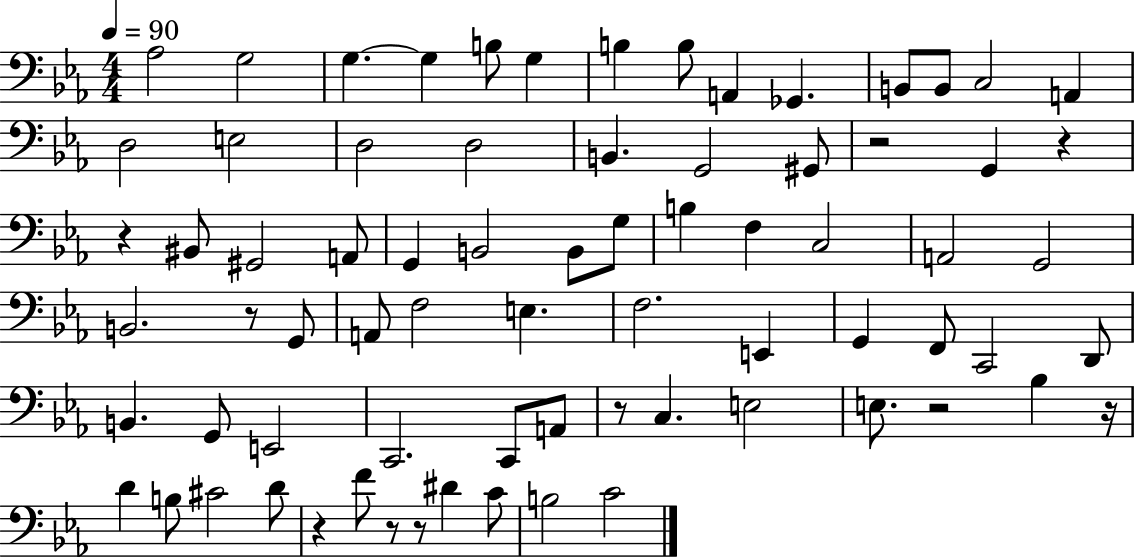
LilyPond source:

{
  \clef bass
  \numericTimeSignature
  \time 4/4
  \key ees \major
  \tempo 4 = 90
  aes2 g2 | g4.~ g4 b8 g4 | b4 b8 a,4 ges,4. | b,8 b,8 c2 a,4 | \break d2 e2 | d2 d2 | b,4. g,2 gis,8 | r2 g,4 r4 | \break r4 bis,8 gis,2 a,8 | g,4 b,2 b,8 g8 | b4 f4 c2 | a,2 g,2 | \break b,2. r8 g,8 | a,8 f2 e4. | f2. e,4 | g,4 f,8 c,2 d,8 | \break b,4. g,8 e,2 | c,2. c,8 a,8 | r8 c4. e2 | e8. r2 bes4 r16 | \break d'4 b8 cis'2 d'8 | r4 f'8 r8 r8 dis'4 c'8 | b2 c'2 | \bar "|."
}